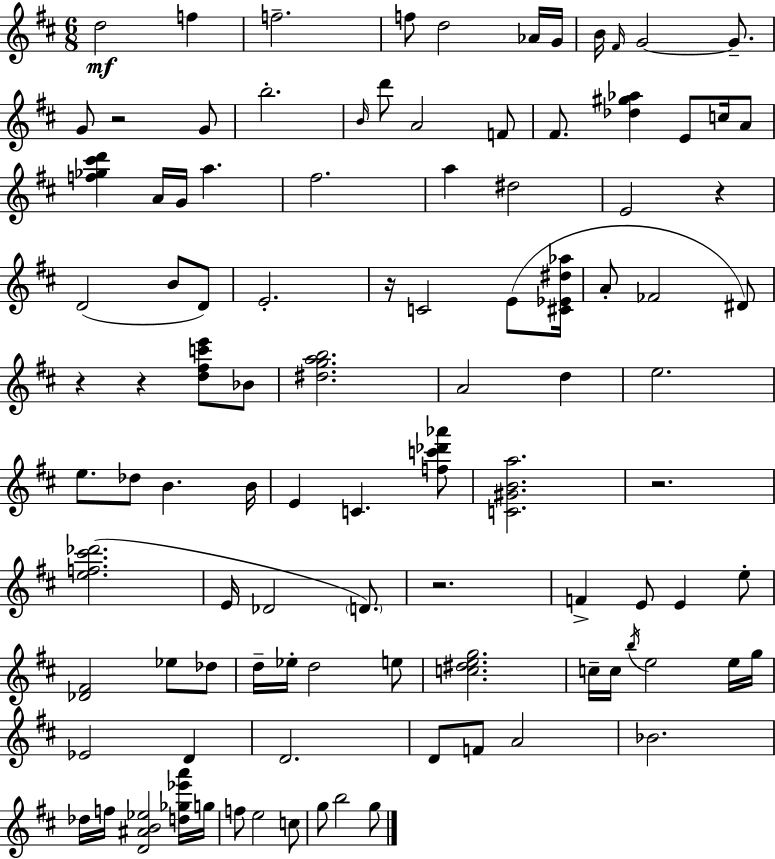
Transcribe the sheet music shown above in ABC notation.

X:1
T:
M:6/8
L:1/8
K:D
!mf!d4 =f2 | !tenuto!=f6 | =f d4 _A/2 G/2 | B/2 {F/2} G4- !tenuto!G3/2 |
G z4 G | .b6 | {B/2} d' A4 =F | F3/2 [_d^g_a]2 E =c/2 =A |
[=f_gc'd']2 A/2 =G/2 a3 | f6 | a2 ^d4 | E4 z2 |
(D4 B D) | .E6 | z/2 =C4 (E [^C_E^d_a]/2 | .A _F4 ^D) |
z2 z2 [df=c'e'] _B | [^dgab]6 | A4 d2 | e6 |
e3/2 _d B3 B/2 | E2 =C3 [=f=c'_d'_a'] | [=C^GBa]6 | z6 |
([e=fc'_d']6 | E/2 _D4 =D3/2) | z6 | !accent!=F2 E E2 .e |
[_DF]4 _e _d | !tenuto!d/2 ._e/2 d4 =e | [=c^deg]6 | !tenuto!=c/2 =c/2 {/b/2} e4 e/2 g/2 |
_E4 D2 | D6 | D =F A4 | _B6 |
_d/2 =f/2 [=D^AB_e]4 [=d_g_e'=a']/2 =g/2 | =f e4 =c | g b4 g |]